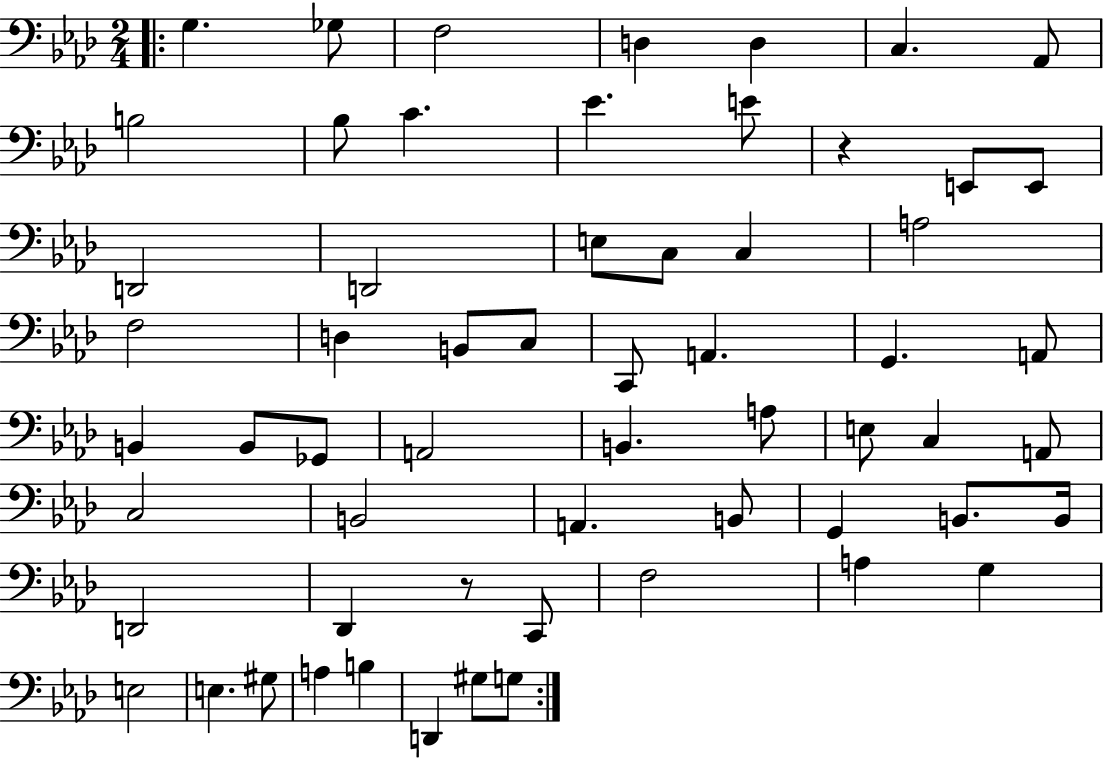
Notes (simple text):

G3/q. Gb3/e F3/h D3/q D3/q C3/q. Ab2/e B3/h Bb3/e C4/q. Eb4/q. E4/e R/q E2/e E2/e D2/h D2/h E3/e C3/e C3/q A3/h F3/h D3/q B2/e C3/e C2/e A2/q. G2/q. A2/e B2/q B2/e Gb2/e A2/h B2/q. A3/e E3/e C3/q A2/e C3/h B2/h A2/q. B2/e G2/q B2/e. B2/s D2/h Db2/q R/e C2/e F3/h A3/q G3/q E3/h E3/q. G#3/e A3/q B3/q D2/q G#3/e G3/e